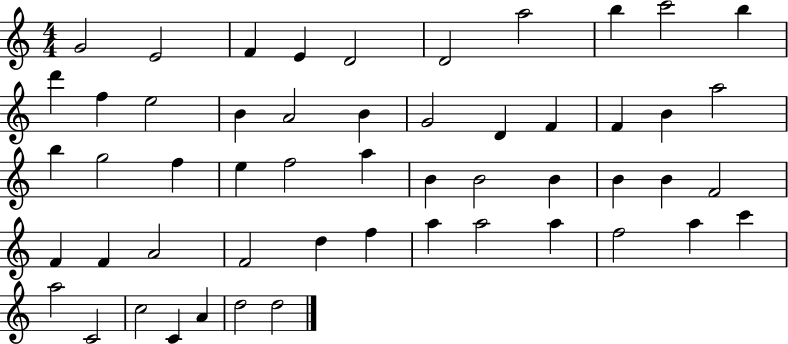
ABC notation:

X:1
T:
M:4/4
L:1/8
K:C
G4 E4 | F2 E2 D4 | D4 a4 | b2 c'4 b2 |
d'2 f2 e4 | B2 A4 B2 | G4 D2 F2 | F2 B2 a4 |
b2 g4 f2 | e2 f4 a2 | B2 B4 B2 | B2 B2 F4 |
F2 F2 A4 | F4 d2 f2 | a2 a4 a2 | f4 a2 c'2 |
a4 C4 | c4 C2 A2 | d4 d4 |]